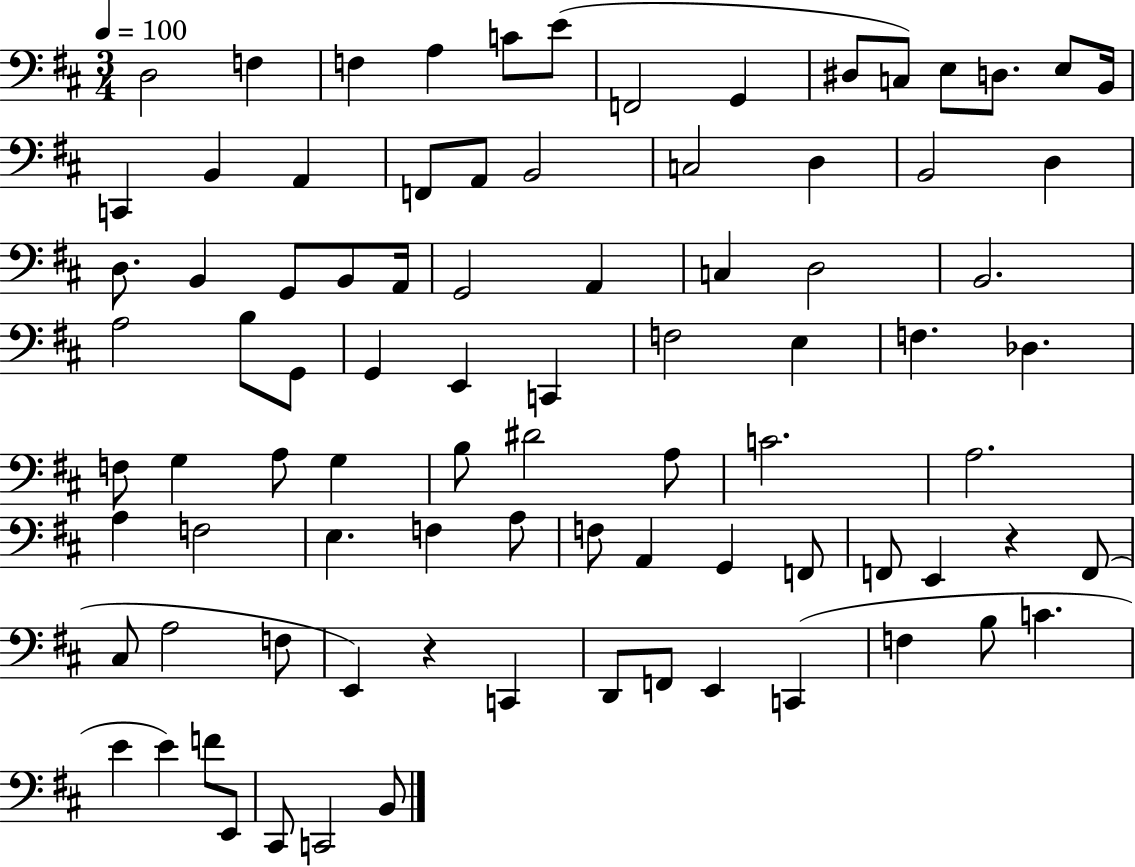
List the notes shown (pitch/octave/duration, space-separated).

D3/h F3/q F3/q A3/q C4/e E4/e F2/h G2/q D#3/e C3/e E3/e D3/e. E3/e B2/s C2/q B2/q A2/q F2/e A2/e B2/h C3/h D3/q B2/h D3/q D3/e. B2/q G2/e B2/e A2/s G2/h A2/q C3/q D3/h B2/h. A3/h B3/e G2/e G2/q E2/q C2/q F3/h E3/q F3/q. Db3/q. F3/e G3/q A3/e G3/q B3/e D#4/h A3/e C4/h. A3/h. A3/q F3/h E3/q. F3/q A3/e F3/e A2/q G2/q F2/e F2/e E2/q R/q F2/e C#3/e A3/h F3/e E2/q R/q C2/q D2/e F2/e E2/q C2/q F3/q B3/e C4/q. E4/q E4/q F4/e E2/e C#2/e C2/h B2/e